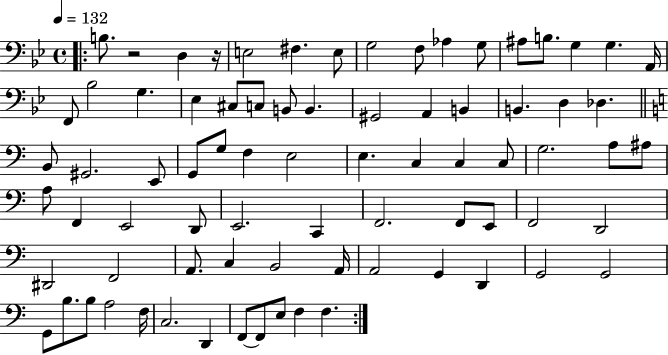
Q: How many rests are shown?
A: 2